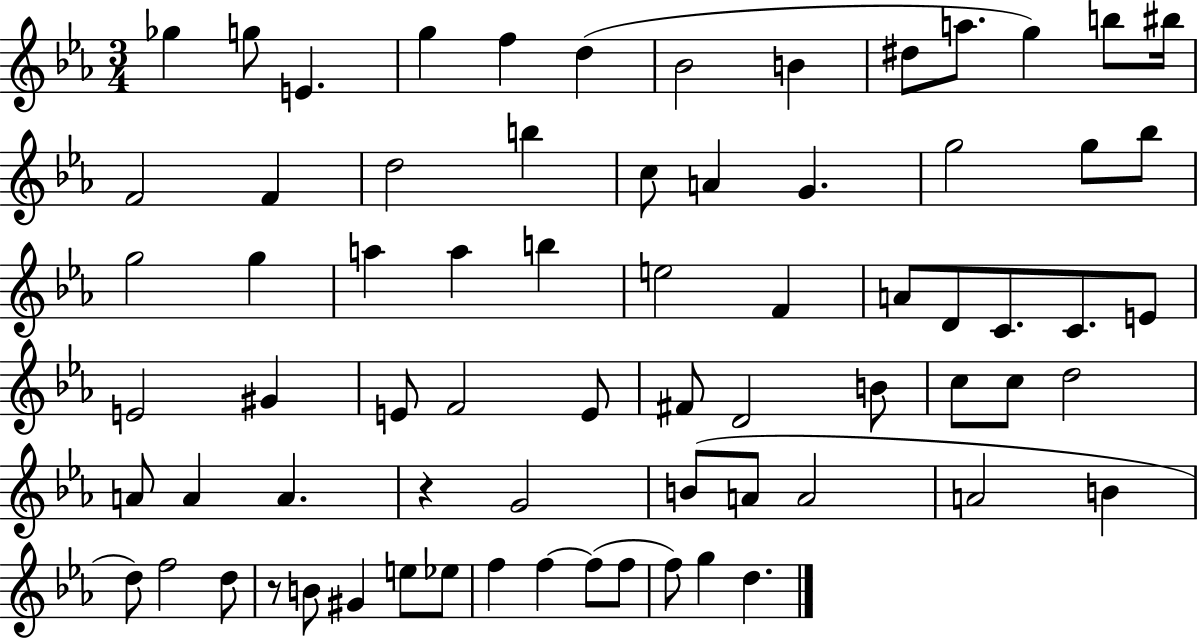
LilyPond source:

{
  \clef treble
  \numericTimeSignature
  \time 3/4
  \key ees \major
  ges''4 g''8 e'4. | g''4 f''4 d''4( | bes'2 b'4 | dis''8 a''8. g''4) b''8 bis''16 | \break f'2 f'4 | d''2 b''4 | c''8 a'4 g'4. | g''2 g''8 bes''8 | \break g''2 g''4 | a''4 a''4 b''4 | e''2 f'4 | a'8 d'8 c'8. c'8. e'8 | \break e'2 gis'4 | e'8 f'2 e'8 | fis'8 d'2 b'8 | c''8 c''8 d''2 | \break a'8 a'4 a'4. | r4 g'2 | b'8( a'8 a'2 | a'2 b'4 | \break d''8) f''2 d''8 | r8 b'8 gis'4 e''8 ees''8 | f''4 f''4~ f''8( f''8 | f''8) g''4 d''4. | \break \bar "|."
}